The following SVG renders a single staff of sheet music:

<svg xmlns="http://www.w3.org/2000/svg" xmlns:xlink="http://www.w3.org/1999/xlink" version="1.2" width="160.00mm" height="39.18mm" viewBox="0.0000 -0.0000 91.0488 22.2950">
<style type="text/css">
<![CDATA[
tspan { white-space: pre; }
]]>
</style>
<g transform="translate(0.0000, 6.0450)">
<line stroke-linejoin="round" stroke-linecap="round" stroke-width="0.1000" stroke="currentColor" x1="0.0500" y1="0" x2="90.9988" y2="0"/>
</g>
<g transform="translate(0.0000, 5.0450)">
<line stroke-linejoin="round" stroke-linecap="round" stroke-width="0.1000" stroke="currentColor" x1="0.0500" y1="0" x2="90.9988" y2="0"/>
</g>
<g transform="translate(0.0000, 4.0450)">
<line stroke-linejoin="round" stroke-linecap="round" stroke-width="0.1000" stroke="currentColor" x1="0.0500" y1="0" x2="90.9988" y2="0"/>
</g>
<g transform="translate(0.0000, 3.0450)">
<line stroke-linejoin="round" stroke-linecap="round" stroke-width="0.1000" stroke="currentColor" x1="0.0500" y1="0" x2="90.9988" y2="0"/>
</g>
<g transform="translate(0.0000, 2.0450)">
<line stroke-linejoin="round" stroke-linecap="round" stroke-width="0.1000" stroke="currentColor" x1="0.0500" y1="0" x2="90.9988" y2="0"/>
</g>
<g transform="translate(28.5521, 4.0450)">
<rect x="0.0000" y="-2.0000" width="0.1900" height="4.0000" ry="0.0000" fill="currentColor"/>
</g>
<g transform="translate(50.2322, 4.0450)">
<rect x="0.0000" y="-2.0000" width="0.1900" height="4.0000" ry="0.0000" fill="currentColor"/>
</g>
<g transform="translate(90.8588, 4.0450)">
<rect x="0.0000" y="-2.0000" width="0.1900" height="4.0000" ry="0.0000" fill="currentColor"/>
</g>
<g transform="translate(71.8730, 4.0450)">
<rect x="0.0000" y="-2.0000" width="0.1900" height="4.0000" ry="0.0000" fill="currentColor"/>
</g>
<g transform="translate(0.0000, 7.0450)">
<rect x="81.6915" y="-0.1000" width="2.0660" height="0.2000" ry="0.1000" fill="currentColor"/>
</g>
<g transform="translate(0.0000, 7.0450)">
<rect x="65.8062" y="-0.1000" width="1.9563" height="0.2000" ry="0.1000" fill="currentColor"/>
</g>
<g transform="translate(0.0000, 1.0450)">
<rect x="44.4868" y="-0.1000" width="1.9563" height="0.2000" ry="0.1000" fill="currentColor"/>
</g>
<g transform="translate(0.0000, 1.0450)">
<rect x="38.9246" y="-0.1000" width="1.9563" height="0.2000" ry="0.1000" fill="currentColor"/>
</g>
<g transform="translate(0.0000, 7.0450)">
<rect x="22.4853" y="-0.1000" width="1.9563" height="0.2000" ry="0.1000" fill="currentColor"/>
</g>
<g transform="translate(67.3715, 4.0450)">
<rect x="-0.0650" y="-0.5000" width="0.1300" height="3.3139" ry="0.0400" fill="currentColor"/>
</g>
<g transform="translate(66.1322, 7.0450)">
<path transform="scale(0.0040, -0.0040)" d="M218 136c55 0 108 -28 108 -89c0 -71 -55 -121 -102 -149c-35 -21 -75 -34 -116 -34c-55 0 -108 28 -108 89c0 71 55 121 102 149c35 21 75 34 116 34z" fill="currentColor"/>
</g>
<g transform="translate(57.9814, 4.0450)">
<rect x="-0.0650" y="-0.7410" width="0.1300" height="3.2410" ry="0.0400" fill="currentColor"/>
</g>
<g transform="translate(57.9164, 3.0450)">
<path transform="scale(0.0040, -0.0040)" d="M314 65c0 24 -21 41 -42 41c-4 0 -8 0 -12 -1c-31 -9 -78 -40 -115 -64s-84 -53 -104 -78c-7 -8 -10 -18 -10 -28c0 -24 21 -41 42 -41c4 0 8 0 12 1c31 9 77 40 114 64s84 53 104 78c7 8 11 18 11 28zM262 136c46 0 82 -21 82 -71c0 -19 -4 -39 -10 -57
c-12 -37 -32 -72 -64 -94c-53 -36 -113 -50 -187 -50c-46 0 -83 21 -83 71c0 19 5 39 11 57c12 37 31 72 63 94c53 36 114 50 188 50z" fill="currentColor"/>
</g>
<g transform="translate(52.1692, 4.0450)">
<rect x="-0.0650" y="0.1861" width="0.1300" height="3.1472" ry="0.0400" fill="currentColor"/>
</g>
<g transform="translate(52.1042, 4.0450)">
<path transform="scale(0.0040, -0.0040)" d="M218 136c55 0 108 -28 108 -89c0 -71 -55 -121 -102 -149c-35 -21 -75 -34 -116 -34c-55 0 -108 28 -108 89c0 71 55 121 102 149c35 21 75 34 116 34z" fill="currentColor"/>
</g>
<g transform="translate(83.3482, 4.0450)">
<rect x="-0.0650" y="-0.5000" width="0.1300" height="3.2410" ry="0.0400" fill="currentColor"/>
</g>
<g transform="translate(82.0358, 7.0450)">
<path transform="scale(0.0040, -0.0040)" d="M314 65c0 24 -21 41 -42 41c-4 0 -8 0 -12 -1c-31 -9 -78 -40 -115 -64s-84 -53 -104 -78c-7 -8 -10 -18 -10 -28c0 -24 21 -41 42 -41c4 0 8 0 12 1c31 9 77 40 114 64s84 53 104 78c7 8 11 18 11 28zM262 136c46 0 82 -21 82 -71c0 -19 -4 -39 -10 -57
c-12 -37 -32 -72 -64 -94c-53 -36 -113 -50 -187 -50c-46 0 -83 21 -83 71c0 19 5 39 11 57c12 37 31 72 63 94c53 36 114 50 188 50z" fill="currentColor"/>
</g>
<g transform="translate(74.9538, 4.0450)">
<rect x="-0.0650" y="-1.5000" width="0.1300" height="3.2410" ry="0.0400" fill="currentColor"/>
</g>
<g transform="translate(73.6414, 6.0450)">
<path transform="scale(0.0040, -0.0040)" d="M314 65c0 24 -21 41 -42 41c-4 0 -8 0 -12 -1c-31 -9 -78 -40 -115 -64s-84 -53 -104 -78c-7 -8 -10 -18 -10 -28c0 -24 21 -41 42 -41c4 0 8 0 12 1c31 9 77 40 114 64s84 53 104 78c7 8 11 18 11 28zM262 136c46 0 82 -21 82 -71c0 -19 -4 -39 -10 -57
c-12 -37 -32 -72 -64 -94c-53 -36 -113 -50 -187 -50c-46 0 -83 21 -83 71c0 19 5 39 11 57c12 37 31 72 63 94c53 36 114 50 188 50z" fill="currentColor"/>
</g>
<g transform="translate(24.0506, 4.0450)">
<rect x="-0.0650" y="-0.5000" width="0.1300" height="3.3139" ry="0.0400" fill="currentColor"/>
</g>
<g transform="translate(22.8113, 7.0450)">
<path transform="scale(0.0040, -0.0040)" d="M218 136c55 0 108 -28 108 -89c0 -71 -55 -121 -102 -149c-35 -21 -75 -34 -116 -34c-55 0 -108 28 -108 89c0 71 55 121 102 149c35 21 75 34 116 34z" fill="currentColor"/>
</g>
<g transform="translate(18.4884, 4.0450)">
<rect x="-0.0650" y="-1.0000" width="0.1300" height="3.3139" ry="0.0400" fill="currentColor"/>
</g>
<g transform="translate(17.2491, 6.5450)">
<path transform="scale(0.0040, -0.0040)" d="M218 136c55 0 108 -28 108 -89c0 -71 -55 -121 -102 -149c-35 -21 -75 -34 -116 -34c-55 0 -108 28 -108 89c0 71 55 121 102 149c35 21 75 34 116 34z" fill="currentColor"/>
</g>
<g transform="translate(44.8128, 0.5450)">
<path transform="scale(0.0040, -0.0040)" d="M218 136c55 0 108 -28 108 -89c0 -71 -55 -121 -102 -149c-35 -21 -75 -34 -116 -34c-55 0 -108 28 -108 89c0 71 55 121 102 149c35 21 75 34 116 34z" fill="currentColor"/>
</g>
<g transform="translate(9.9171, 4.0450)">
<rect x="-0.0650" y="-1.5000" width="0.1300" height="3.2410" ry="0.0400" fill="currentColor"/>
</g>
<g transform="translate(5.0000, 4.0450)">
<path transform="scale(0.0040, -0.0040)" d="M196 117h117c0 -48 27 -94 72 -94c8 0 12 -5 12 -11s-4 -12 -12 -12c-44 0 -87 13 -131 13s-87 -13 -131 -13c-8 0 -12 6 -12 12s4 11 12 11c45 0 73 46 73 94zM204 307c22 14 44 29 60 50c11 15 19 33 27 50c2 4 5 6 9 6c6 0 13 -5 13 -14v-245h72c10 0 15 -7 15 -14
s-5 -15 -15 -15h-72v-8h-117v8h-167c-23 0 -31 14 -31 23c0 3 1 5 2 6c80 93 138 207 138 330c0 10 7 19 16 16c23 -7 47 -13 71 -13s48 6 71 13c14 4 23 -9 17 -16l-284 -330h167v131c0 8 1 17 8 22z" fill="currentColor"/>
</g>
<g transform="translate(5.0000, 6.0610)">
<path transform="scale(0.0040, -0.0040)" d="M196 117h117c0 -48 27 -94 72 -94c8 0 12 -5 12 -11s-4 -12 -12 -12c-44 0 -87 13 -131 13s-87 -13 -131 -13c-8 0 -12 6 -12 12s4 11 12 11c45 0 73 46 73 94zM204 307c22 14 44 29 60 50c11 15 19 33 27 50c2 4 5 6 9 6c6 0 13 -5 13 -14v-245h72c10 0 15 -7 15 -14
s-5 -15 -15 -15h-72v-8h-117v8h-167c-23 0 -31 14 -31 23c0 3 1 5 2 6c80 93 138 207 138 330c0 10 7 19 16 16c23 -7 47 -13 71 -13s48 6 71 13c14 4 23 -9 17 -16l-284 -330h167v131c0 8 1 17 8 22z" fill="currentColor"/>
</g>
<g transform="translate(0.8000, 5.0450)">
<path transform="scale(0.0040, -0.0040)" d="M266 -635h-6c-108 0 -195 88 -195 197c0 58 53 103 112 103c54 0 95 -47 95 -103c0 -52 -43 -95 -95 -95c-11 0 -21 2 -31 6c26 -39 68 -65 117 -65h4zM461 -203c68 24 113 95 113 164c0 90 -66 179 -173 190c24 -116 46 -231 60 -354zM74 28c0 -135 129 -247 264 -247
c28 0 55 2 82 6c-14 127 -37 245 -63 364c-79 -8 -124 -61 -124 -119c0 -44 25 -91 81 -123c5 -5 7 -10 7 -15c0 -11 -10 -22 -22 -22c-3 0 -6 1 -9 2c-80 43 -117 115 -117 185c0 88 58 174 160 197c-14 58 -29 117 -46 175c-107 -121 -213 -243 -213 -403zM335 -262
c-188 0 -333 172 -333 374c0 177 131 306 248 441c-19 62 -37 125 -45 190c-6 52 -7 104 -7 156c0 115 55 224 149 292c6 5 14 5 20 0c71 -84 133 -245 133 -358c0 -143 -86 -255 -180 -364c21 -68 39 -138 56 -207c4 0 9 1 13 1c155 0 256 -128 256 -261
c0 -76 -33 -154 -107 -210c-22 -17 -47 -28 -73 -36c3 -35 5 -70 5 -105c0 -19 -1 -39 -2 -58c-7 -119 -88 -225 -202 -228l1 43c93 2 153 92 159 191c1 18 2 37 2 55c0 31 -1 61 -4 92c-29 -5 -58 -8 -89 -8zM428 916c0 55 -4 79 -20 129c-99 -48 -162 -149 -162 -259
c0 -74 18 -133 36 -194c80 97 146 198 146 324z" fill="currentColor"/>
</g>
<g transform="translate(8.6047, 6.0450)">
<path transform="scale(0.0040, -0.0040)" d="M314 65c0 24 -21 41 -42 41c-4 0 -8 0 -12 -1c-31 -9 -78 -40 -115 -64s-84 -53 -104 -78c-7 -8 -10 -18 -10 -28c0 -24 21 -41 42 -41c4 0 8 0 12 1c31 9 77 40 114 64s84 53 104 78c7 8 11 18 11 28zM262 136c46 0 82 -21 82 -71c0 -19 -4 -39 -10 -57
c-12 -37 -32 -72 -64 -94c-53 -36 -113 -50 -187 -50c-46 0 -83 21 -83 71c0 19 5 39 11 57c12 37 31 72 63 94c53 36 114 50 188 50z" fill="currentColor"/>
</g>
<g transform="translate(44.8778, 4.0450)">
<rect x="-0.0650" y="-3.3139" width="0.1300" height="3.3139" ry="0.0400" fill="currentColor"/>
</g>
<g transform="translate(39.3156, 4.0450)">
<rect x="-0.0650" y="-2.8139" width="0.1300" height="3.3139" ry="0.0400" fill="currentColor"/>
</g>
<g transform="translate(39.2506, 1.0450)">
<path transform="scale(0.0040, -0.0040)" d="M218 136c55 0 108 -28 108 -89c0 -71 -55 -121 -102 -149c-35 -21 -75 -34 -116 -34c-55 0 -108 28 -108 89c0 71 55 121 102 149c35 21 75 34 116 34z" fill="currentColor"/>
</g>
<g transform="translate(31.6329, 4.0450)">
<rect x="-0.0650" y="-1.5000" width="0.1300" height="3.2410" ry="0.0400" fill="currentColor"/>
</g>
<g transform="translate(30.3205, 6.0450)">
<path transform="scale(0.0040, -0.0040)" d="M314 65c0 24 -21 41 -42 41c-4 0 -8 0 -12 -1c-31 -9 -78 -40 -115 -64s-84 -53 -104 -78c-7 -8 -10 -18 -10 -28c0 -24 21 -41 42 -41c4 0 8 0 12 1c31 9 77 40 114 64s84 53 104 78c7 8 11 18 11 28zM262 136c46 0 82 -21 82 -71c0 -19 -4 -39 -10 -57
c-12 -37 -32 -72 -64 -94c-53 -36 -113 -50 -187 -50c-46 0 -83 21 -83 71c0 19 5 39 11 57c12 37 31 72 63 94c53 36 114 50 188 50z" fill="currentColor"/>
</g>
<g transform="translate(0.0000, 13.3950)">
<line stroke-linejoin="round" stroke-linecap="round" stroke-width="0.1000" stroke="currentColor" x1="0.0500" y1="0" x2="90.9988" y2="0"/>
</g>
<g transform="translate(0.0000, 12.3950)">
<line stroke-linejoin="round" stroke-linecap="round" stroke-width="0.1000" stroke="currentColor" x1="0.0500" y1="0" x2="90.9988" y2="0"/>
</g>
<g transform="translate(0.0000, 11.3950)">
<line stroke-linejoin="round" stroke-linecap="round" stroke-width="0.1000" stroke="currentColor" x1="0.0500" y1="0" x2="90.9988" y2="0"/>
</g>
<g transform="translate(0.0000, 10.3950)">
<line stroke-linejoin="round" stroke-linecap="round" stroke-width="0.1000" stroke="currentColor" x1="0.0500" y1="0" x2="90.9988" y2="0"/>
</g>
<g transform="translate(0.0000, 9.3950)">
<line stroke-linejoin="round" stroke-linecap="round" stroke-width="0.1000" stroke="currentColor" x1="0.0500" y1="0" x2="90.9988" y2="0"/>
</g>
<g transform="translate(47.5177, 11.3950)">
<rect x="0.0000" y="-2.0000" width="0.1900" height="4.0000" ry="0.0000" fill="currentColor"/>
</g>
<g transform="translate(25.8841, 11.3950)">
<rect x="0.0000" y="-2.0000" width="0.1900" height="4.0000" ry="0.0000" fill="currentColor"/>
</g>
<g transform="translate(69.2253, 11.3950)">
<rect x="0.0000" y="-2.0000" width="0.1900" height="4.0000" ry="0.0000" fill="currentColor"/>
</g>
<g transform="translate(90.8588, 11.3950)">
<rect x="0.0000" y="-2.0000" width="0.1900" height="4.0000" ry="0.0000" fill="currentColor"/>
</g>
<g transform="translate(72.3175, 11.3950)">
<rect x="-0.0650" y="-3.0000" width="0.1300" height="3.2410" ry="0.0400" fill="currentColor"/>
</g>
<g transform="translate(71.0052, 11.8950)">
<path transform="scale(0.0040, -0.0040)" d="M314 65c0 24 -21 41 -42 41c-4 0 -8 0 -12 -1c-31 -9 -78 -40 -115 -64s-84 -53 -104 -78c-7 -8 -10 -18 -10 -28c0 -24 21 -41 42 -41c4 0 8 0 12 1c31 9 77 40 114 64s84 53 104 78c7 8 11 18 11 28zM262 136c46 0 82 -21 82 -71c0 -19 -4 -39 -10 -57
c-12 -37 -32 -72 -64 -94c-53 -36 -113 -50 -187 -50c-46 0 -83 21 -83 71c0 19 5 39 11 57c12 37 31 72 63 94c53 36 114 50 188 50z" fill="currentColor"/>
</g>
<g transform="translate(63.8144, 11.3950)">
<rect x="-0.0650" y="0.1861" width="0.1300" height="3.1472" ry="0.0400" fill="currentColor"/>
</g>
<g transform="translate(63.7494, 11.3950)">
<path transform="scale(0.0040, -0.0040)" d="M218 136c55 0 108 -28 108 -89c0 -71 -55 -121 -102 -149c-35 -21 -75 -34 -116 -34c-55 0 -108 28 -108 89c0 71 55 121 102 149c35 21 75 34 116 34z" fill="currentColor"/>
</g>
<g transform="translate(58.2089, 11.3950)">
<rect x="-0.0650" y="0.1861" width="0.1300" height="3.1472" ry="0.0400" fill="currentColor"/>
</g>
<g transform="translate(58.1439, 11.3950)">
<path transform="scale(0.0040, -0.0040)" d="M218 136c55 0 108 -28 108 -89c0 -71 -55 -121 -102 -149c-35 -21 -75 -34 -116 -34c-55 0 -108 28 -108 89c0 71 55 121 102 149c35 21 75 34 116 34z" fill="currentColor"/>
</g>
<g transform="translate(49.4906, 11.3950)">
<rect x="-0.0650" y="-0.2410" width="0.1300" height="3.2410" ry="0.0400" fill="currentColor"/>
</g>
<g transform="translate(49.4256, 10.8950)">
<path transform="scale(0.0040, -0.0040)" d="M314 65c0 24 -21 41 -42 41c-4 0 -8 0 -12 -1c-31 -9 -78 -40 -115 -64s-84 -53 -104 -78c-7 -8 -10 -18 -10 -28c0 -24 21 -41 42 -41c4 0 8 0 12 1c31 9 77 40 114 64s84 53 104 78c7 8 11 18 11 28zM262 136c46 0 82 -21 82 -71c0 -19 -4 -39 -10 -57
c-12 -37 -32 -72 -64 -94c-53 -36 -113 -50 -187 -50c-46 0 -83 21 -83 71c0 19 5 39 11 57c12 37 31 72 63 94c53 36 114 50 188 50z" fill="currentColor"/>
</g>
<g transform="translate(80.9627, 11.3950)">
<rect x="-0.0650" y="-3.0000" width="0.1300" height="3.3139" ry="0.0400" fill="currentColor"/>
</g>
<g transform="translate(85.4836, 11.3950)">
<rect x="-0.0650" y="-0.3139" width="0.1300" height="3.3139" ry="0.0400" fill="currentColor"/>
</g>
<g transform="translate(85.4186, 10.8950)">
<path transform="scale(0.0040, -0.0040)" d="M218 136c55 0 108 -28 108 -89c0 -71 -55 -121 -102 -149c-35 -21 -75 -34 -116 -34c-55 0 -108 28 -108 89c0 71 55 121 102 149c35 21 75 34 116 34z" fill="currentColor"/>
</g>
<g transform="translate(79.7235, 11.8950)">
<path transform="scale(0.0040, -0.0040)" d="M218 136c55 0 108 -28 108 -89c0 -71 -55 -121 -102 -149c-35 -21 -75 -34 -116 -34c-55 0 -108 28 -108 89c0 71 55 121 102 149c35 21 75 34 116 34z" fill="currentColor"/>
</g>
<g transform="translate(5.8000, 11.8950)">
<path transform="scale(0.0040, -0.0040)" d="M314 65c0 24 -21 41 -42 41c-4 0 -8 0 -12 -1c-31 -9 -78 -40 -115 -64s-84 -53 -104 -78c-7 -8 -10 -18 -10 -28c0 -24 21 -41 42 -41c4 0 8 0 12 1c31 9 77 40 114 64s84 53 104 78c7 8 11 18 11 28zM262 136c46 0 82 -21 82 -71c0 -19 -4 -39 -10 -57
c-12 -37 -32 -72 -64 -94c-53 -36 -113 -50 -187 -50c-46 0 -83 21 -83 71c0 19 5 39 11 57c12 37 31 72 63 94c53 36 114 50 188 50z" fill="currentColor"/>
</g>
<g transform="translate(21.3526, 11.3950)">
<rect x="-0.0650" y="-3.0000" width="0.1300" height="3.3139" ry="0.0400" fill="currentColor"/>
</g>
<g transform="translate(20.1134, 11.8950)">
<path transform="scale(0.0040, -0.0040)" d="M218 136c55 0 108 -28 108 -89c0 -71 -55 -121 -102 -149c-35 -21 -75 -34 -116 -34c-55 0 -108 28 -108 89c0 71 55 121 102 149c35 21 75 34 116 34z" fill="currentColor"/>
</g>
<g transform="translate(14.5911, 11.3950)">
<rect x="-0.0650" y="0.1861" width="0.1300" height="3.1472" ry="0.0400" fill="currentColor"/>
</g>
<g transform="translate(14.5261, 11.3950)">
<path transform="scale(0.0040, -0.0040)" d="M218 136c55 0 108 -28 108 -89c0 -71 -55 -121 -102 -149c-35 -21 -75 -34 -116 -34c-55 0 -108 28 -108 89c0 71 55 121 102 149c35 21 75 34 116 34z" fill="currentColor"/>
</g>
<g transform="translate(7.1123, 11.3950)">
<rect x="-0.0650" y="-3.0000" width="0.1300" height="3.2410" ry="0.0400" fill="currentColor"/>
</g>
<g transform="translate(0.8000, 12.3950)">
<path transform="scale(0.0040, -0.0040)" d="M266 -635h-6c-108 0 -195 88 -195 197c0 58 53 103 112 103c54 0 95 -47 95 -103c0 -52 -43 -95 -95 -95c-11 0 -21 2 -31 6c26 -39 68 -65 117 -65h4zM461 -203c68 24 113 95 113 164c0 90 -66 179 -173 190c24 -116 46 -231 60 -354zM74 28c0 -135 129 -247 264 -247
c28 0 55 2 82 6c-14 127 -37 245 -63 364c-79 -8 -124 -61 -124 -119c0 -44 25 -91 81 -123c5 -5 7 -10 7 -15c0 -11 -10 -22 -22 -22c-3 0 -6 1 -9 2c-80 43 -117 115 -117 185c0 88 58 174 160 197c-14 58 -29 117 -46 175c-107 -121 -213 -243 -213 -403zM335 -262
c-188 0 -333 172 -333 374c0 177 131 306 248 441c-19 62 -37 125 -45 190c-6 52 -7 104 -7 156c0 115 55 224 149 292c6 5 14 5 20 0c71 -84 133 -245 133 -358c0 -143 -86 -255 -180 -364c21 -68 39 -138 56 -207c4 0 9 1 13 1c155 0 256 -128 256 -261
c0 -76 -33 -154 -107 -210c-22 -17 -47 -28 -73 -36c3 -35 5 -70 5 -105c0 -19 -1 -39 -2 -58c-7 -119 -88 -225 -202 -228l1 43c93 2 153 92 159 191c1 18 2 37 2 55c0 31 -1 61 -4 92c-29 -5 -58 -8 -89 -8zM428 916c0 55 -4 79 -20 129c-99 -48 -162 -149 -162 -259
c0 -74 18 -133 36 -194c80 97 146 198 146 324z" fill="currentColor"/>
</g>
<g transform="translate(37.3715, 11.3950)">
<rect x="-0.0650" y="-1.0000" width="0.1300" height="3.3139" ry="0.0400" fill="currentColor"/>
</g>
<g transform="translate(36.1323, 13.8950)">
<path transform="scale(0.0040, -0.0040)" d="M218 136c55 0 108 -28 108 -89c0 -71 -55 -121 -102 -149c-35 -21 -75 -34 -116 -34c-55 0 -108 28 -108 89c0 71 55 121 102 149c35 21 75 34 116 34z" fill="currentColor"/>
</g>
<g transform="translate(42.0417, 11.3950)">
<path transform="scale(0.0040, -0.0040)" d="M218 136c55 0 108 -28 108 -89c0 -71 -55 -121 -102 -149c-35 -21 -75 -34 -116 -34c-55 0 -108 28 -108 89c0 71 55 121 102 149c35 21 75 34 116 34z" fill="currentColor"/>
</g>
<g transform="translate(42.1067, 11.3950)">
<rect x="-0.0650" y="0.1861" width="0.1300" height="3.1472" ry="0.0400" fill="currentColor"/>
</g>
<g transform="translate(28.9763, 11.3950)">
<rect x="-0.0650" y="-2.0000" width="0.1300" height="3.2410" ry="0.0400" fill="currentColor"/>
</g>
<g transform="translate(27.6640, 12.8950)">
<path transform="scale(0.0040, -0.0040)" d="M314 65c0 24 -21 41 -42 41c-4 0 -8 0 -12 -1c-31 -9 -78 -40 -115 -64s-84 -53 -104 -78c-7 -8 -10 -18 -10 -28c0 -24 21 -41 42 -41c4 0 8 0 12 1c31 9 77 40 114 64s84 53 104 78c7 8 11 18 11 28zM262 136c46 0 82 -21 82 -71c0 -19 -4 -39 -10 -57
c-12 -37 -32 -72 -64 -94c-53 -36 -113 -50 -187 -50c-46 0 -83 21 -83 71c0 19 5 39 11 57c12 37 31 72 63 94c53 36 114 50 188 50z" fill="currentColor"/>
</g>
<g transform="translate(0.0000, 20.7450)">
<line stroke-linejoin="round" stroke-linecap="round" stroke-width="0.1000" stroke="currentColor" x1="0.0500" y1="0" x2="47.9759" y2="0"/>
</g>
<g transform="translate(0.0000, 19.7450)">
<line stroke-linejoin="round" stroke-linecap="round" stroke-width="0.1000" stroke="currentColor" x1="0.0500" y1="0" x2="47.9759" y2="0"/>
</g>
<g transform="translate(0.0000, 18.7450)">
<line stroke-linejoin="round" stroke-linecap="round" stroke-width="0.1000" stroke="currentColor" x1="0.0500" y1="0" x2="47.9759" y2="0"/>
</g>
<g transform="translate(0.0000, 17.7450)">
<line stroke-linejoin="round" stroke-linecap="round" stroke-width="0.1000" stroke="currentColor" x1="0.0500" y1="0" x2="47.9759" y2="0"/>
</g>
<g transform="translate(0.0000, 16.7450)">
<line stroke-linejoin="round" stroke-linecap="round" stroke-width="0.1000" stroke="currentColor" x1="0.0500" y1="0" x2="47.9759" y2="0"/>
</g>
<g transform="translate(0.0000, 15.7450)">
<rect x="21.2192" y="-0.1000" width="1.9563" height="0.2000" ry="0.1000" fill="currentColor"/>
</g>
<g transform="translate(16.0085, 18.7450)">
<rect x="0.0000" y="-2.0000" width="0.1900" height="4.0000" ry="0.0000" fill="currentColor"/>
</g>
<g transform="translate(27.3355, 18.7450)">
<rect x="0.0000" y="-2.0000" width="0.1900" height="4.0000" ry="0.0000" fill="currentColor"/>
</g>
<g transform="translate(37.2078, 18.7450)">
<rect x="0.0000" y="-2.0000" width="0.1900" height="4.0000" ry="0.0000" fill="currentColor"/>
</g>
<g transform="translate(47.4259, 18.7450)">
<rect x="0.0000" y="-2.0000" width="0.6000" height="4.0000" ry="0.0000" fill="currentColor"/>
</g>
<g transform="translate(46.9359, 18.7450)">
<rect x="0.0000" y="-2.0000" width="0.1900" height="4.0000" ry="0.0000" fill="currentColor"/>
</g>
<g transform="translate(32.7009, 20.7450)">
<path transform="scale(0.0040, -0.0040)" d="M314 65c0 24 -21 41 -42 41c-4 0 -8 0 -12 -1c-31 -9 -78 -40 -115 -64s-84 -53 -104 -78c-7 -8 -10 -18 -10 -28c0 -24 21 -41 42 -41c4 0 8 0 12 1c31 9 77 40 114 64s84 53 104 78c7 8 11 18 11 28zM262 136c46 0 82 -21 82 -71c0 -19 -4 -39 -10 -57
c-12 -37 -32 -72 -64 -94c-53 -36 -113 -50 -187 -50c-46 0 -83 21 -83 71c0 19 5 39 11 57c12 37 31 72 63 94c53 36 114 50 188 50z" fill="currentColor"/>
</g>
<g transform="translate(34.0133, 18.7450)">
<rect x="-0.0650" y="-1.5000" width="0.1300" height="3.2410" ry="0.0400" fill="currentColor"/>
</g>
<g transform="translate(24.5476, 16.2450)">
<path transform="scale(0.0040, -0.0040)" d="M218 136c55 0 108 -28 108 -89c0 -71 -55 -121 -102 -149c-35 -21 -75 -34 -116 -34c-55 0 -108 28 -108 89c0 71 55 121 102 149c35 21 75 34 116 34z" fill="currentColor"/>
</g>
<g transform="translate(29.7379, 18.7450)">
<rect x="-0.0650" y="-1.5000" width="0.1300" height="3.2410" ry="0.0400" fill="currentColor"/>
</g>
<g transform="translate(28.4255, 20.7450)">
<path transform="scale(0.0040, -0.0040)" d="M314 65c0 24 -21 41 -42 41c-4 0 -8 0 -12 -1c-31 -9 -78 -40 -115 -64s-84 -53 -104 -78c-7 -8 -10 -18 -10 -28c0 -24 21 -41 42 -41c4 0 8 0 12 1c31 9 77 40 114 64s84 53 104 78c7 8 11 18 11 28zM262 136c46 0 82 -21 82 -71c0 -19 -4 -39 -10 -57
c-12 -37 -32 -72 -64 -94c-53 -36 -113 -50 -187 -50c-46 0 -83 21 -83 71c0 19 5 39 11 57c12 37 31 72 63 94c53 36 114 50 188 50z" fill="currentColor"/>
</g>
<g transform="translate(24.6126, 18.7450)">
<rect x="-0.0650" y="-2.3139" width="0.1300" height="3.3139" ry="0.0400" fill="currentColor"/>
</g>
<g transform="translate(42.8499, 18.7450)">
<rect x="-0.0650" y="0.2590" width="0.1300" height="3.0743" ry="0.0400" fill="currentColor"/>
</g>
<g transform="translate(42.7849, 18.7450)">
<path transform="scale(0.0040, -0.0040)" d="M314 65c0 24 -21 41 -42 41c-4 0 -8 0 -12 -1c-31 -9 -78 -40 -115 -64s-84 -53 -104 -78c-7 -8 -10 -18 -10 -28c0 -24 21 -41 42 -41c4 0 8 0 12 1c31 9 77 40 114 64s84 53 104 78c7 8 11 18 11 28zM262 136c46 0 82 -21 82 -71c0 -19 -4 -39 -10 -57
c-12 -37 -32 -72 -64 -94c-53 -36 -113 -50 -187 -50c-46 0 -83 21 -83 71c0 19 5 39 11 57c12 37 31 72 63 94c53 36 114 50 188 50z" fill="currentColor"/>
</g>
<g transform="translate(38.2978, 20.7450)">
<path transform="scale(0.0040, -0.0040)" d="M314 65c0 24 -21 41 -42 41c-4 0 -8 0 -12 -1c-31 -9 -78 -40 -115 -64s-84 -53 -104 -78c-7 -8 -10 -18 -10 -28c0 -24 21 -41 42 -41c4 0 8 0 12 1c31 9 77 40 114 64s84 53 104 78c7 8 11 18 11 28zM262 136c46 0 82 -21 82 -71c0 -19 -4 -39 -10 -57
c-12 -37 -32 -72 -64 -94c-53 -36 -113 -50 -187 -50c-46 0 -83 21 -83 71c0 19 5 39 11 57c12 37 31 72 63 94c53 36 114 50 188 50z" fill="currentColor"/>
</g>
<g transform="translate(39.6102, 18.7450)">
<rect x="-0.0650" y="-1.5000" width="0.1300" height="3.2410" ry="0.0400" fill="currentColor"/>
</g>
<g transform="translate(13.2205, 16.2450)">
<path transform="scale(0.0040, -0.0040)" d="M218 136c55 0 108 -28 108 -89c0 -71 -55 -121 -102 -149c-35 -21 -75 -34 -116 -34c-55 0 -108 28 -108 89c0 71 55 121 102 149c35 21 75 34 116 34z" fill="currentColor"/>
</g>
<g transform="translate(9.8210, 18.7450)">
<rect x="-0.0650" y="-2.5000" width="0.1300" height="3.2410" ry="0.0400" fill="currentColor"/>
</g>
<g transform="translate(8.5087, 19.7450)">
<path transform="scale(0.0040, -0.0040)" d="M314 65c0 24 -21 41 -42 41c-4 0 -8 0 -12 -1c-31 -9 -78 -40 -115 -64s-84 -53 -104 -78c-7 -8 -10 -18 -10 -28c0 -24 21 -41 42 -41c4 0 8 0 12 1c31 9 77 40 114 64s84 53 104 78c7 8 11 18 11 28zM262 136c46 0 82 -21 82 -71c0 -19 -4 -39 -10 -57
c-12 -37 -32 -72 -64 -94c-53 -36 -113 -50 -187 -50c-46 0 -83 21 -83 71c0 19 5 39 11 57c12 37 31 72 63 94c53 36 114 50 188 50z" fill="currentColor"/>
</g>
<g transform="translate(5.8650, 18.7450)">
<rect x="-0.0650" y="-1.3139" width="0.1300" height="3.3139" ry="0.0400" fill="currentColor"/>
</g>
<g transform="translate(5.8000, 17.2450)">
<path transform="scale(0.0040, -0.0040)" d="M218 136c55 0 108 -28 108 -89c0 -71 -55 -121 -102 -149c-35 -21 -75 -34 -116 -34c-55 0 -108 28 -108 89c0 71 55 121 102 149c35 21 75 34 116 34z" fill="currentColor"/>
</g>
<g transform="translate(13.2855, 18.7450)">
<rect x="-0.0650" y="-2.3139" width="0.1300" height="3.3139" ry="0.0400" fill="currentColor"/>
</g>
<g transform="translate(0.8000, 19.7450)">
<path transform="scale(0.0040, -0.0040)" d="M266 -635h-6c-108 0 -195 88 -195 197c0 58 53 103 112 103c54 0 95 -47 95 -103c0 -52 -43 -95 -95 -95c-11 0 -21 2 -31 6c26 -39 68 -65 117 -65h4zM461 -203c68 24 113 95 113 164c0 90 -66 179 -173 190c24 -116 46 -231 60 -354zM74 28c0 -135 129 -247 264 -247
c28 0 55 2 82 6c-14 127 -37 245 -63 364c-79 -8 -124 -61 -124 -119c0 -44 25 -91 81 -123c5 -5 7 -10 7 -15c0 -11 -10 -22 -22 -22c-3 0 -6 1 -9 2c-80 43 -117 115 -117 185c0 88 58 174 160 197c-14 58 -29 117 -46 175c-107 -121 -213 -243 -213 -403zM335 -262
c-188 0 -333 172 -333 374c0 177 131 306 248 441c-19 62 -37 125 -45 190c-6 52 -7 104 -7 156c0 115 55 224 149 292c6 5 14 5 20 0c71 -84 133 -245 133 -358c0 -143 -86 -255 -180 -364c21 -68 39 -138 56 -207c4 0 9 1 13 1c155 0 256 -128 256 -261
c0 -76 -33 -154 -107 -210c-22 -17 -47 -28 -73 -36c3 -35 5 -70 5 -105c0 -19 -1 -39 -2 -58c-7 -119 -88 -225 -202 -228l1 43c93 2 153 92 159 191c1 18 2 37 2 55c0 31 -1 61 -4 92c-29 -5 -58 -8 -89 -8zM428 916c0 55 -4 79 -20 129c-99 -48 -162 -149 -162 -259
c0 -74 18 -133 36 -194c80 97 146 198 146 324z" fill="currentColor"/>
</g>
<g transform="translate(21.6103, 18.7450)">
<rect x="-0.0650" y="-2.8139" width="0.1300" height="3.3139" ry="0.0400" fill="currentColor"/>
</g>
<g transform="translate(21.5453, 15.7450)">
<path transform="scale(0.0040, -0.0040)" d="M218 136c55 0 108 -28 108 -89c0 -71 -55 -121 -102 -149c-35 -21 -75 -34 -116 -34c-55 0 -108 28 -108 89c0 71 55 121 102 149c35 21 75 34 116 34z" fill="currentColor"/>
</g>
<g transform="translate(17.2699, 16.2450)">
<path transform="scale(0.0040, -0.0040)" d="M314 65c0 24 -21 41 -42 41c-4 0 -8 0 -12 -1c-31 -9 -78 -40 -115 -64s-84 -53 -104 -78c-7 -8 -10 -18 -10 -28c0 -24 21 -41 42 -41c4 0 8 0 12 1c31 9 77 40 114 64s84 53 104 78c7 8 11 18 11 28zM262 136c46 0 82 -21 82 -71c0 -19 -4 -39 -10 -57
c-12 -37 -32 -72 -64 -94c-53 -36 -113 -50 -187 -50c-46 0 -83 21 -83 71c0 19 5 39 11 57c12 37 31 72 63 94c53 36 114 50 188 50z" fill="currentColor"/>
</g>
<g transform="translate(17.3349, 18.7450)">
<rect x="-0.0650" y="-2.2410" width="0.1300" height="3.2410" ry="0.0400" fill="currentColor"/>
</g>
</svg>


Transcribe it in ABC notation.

X:1
T:
M:4/4
L:1/8
K:C
E4 D2 C2 | E4 a2 b2 | B2 d4 C2 | E4 C4 |
A4 B2 A2 | F4 D2 B2 | c4 B2 B2 | A4 A2 c2 |
e2 G4 g2 | g4 a2 g2 | E4 E4 | E4 B4 |]